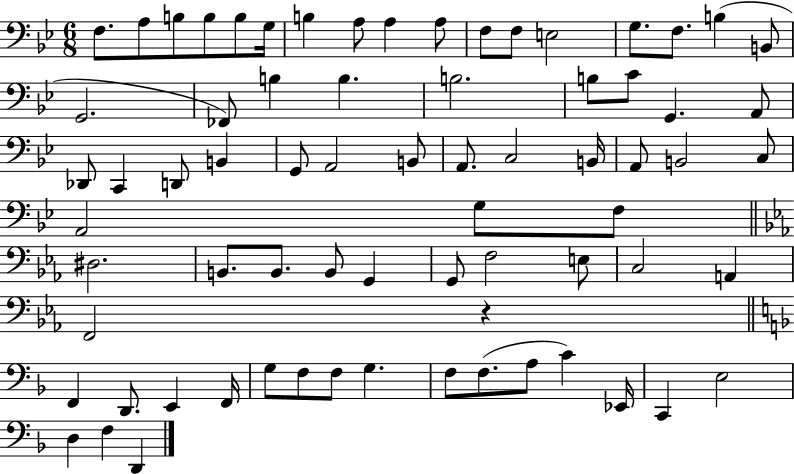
X:1
T:
M:6/8
L:1/8
K:Bb clef=bass
F,3/2 A, =B, =B, =B, G,/2 | =B,2 A, A,2 A, | F, F, =E,4 | G,3/2 F,3/2 (=B,2 =B,, |
G,,6 | _F,,) =B,2 =B,3 | =B,6 | =B, C G,,3 A,, |
_D,, C,,2 =D,, =B,,2 | G,, A,,4 =B,, | A,,3/2 C,4 =B,,/2 | A,, =B,,4 C, |
A,,4 G, F, ||
K:Eb clef=bass
^D,6 | =B,,3/2 =B,,3/2 =B,, G,,2 | G,, F,4 =E, | C,4 =A,,2 |
F,,4 z2 ||
K:Dm clef=bass
F,,2 D,,3/2 E,,2 F,,/2 | G, F, F, G,3 | F, (F,3/2 A, C2) _E,,/2 | C,,2 E,4 |
D,2 F,2 D,,2 |]